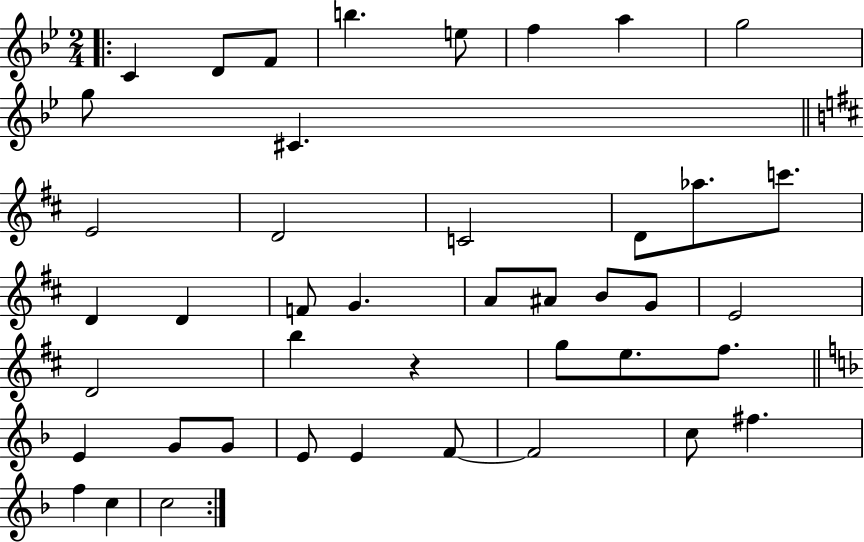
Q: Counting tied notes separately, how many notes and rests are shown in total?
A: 43